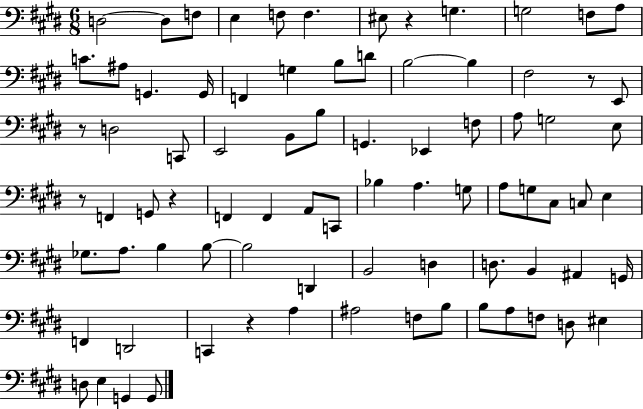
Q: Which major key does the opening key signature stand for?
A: E major